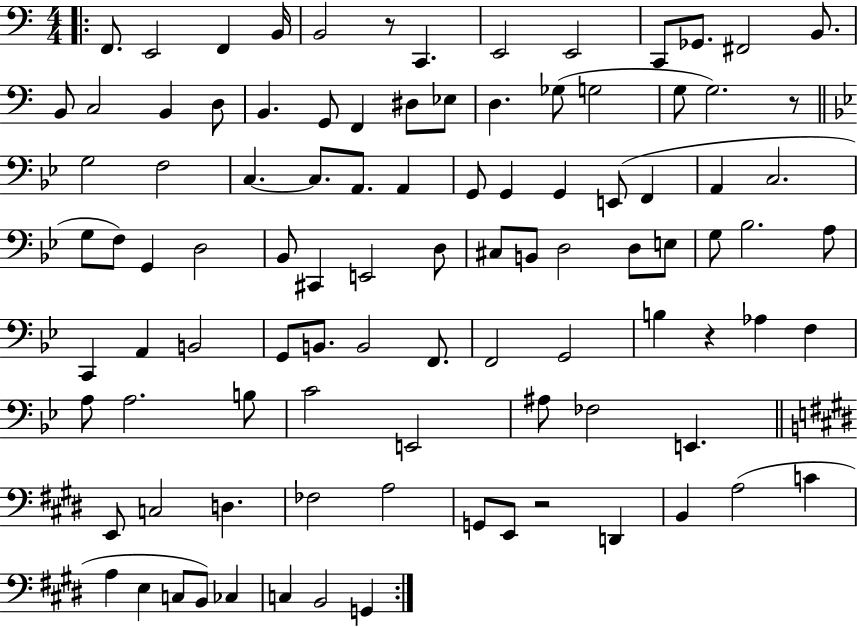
F2/e. E2/h F2/q B2/s B2/h R/e C2/q. E2/h E2/h C2/e Gb2/e. F#2/h B2/e. B2/e C3/h B2/q D3/e B2/q. G2/e F2/q D#3/e Eb3/e D3/q. Gb3/e G3/h G3/e G3/h. R/e G3/h F3/h C3/q. C3/e. A2/e. A2/q G2/e G2/q G2/q E2/e F2/q A2/q C3/h. G3/e F3/e G2/q D3/h Bb2/e C#2/q E2/h D3/e C#3/e B2/e D3/h D3/e E3/e G3/e Bb3/h. A3/e C2/q A2/q B2/h G2/e B2/e. B2/h F2/e. F2/h G2/h B3/q R/q Ab3/q F3/q A3/e A3/h. B3/e C4/h E2/h A#3/e Fb3/h E2/q. E2/e C3/h D3/q. Fb3/h A3/h G2/e E2/e R/h D2/q B2/q A3/h C4/q A3/q E3/q C3/e B2/e Cb3/q C3/q B2/h G2/q